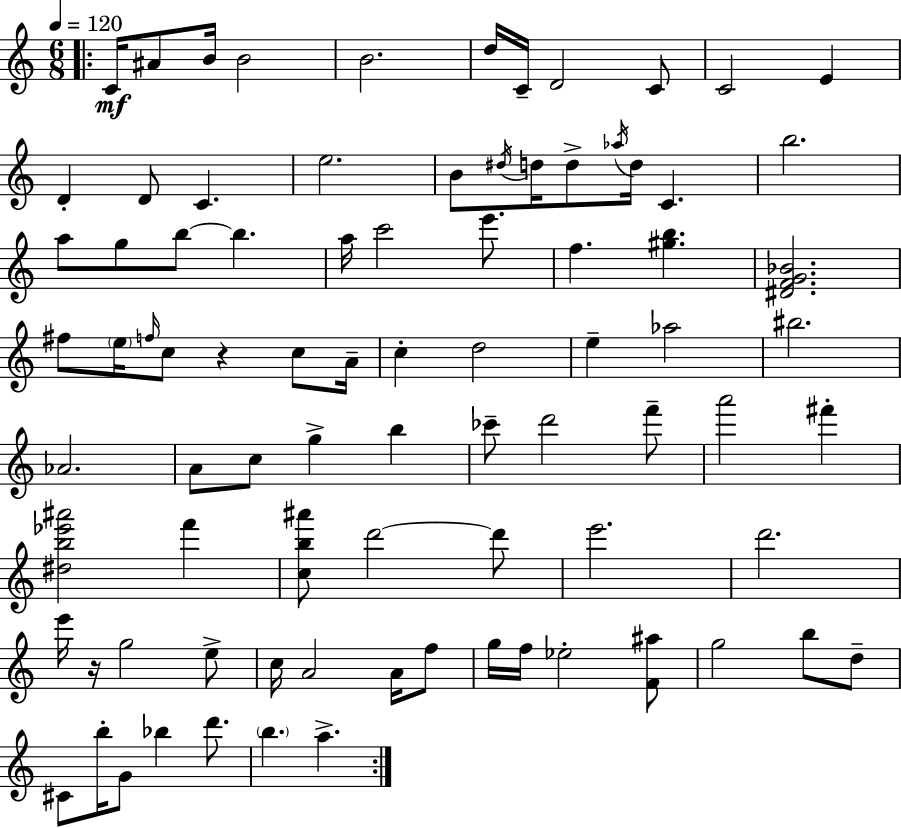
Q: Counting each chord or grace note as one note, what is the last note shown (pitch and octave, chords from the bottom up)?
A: A5